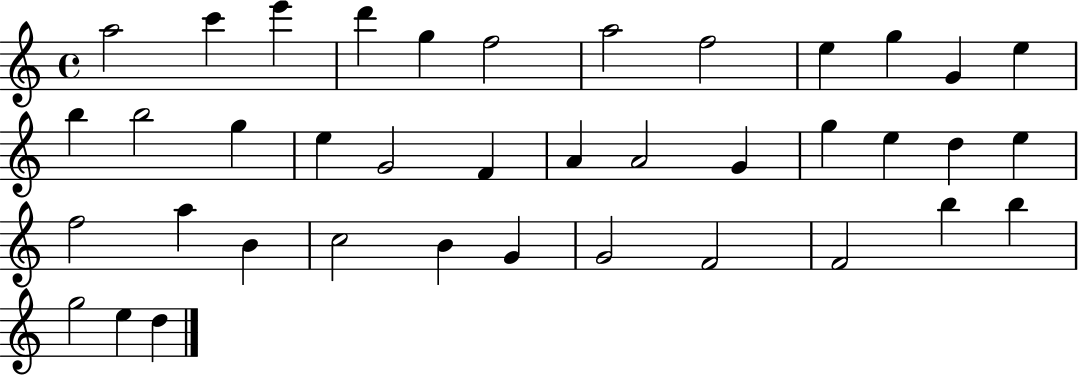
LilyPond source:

{
  \clef treble
  \time 4/4
  \defaultTimeSignature
  \key c \major
  a''2 c'''4 e'''4 | d'''4 g''4 f''2 | a''2 f''2 | e''4 g''4 g'4 e''4 | \break b''4 b''2 g''4 | e''4 g'2 f'4 | a'4 a'2 g'4 | g''4 e''4 d''4 e''4 | \break f''2 a''4 b'4 | c''2 b'4 g'4 | g'2 f'2 | f'2 b''4 b''4 | \break g''2 e''4 d''4 | \bar "|."
}